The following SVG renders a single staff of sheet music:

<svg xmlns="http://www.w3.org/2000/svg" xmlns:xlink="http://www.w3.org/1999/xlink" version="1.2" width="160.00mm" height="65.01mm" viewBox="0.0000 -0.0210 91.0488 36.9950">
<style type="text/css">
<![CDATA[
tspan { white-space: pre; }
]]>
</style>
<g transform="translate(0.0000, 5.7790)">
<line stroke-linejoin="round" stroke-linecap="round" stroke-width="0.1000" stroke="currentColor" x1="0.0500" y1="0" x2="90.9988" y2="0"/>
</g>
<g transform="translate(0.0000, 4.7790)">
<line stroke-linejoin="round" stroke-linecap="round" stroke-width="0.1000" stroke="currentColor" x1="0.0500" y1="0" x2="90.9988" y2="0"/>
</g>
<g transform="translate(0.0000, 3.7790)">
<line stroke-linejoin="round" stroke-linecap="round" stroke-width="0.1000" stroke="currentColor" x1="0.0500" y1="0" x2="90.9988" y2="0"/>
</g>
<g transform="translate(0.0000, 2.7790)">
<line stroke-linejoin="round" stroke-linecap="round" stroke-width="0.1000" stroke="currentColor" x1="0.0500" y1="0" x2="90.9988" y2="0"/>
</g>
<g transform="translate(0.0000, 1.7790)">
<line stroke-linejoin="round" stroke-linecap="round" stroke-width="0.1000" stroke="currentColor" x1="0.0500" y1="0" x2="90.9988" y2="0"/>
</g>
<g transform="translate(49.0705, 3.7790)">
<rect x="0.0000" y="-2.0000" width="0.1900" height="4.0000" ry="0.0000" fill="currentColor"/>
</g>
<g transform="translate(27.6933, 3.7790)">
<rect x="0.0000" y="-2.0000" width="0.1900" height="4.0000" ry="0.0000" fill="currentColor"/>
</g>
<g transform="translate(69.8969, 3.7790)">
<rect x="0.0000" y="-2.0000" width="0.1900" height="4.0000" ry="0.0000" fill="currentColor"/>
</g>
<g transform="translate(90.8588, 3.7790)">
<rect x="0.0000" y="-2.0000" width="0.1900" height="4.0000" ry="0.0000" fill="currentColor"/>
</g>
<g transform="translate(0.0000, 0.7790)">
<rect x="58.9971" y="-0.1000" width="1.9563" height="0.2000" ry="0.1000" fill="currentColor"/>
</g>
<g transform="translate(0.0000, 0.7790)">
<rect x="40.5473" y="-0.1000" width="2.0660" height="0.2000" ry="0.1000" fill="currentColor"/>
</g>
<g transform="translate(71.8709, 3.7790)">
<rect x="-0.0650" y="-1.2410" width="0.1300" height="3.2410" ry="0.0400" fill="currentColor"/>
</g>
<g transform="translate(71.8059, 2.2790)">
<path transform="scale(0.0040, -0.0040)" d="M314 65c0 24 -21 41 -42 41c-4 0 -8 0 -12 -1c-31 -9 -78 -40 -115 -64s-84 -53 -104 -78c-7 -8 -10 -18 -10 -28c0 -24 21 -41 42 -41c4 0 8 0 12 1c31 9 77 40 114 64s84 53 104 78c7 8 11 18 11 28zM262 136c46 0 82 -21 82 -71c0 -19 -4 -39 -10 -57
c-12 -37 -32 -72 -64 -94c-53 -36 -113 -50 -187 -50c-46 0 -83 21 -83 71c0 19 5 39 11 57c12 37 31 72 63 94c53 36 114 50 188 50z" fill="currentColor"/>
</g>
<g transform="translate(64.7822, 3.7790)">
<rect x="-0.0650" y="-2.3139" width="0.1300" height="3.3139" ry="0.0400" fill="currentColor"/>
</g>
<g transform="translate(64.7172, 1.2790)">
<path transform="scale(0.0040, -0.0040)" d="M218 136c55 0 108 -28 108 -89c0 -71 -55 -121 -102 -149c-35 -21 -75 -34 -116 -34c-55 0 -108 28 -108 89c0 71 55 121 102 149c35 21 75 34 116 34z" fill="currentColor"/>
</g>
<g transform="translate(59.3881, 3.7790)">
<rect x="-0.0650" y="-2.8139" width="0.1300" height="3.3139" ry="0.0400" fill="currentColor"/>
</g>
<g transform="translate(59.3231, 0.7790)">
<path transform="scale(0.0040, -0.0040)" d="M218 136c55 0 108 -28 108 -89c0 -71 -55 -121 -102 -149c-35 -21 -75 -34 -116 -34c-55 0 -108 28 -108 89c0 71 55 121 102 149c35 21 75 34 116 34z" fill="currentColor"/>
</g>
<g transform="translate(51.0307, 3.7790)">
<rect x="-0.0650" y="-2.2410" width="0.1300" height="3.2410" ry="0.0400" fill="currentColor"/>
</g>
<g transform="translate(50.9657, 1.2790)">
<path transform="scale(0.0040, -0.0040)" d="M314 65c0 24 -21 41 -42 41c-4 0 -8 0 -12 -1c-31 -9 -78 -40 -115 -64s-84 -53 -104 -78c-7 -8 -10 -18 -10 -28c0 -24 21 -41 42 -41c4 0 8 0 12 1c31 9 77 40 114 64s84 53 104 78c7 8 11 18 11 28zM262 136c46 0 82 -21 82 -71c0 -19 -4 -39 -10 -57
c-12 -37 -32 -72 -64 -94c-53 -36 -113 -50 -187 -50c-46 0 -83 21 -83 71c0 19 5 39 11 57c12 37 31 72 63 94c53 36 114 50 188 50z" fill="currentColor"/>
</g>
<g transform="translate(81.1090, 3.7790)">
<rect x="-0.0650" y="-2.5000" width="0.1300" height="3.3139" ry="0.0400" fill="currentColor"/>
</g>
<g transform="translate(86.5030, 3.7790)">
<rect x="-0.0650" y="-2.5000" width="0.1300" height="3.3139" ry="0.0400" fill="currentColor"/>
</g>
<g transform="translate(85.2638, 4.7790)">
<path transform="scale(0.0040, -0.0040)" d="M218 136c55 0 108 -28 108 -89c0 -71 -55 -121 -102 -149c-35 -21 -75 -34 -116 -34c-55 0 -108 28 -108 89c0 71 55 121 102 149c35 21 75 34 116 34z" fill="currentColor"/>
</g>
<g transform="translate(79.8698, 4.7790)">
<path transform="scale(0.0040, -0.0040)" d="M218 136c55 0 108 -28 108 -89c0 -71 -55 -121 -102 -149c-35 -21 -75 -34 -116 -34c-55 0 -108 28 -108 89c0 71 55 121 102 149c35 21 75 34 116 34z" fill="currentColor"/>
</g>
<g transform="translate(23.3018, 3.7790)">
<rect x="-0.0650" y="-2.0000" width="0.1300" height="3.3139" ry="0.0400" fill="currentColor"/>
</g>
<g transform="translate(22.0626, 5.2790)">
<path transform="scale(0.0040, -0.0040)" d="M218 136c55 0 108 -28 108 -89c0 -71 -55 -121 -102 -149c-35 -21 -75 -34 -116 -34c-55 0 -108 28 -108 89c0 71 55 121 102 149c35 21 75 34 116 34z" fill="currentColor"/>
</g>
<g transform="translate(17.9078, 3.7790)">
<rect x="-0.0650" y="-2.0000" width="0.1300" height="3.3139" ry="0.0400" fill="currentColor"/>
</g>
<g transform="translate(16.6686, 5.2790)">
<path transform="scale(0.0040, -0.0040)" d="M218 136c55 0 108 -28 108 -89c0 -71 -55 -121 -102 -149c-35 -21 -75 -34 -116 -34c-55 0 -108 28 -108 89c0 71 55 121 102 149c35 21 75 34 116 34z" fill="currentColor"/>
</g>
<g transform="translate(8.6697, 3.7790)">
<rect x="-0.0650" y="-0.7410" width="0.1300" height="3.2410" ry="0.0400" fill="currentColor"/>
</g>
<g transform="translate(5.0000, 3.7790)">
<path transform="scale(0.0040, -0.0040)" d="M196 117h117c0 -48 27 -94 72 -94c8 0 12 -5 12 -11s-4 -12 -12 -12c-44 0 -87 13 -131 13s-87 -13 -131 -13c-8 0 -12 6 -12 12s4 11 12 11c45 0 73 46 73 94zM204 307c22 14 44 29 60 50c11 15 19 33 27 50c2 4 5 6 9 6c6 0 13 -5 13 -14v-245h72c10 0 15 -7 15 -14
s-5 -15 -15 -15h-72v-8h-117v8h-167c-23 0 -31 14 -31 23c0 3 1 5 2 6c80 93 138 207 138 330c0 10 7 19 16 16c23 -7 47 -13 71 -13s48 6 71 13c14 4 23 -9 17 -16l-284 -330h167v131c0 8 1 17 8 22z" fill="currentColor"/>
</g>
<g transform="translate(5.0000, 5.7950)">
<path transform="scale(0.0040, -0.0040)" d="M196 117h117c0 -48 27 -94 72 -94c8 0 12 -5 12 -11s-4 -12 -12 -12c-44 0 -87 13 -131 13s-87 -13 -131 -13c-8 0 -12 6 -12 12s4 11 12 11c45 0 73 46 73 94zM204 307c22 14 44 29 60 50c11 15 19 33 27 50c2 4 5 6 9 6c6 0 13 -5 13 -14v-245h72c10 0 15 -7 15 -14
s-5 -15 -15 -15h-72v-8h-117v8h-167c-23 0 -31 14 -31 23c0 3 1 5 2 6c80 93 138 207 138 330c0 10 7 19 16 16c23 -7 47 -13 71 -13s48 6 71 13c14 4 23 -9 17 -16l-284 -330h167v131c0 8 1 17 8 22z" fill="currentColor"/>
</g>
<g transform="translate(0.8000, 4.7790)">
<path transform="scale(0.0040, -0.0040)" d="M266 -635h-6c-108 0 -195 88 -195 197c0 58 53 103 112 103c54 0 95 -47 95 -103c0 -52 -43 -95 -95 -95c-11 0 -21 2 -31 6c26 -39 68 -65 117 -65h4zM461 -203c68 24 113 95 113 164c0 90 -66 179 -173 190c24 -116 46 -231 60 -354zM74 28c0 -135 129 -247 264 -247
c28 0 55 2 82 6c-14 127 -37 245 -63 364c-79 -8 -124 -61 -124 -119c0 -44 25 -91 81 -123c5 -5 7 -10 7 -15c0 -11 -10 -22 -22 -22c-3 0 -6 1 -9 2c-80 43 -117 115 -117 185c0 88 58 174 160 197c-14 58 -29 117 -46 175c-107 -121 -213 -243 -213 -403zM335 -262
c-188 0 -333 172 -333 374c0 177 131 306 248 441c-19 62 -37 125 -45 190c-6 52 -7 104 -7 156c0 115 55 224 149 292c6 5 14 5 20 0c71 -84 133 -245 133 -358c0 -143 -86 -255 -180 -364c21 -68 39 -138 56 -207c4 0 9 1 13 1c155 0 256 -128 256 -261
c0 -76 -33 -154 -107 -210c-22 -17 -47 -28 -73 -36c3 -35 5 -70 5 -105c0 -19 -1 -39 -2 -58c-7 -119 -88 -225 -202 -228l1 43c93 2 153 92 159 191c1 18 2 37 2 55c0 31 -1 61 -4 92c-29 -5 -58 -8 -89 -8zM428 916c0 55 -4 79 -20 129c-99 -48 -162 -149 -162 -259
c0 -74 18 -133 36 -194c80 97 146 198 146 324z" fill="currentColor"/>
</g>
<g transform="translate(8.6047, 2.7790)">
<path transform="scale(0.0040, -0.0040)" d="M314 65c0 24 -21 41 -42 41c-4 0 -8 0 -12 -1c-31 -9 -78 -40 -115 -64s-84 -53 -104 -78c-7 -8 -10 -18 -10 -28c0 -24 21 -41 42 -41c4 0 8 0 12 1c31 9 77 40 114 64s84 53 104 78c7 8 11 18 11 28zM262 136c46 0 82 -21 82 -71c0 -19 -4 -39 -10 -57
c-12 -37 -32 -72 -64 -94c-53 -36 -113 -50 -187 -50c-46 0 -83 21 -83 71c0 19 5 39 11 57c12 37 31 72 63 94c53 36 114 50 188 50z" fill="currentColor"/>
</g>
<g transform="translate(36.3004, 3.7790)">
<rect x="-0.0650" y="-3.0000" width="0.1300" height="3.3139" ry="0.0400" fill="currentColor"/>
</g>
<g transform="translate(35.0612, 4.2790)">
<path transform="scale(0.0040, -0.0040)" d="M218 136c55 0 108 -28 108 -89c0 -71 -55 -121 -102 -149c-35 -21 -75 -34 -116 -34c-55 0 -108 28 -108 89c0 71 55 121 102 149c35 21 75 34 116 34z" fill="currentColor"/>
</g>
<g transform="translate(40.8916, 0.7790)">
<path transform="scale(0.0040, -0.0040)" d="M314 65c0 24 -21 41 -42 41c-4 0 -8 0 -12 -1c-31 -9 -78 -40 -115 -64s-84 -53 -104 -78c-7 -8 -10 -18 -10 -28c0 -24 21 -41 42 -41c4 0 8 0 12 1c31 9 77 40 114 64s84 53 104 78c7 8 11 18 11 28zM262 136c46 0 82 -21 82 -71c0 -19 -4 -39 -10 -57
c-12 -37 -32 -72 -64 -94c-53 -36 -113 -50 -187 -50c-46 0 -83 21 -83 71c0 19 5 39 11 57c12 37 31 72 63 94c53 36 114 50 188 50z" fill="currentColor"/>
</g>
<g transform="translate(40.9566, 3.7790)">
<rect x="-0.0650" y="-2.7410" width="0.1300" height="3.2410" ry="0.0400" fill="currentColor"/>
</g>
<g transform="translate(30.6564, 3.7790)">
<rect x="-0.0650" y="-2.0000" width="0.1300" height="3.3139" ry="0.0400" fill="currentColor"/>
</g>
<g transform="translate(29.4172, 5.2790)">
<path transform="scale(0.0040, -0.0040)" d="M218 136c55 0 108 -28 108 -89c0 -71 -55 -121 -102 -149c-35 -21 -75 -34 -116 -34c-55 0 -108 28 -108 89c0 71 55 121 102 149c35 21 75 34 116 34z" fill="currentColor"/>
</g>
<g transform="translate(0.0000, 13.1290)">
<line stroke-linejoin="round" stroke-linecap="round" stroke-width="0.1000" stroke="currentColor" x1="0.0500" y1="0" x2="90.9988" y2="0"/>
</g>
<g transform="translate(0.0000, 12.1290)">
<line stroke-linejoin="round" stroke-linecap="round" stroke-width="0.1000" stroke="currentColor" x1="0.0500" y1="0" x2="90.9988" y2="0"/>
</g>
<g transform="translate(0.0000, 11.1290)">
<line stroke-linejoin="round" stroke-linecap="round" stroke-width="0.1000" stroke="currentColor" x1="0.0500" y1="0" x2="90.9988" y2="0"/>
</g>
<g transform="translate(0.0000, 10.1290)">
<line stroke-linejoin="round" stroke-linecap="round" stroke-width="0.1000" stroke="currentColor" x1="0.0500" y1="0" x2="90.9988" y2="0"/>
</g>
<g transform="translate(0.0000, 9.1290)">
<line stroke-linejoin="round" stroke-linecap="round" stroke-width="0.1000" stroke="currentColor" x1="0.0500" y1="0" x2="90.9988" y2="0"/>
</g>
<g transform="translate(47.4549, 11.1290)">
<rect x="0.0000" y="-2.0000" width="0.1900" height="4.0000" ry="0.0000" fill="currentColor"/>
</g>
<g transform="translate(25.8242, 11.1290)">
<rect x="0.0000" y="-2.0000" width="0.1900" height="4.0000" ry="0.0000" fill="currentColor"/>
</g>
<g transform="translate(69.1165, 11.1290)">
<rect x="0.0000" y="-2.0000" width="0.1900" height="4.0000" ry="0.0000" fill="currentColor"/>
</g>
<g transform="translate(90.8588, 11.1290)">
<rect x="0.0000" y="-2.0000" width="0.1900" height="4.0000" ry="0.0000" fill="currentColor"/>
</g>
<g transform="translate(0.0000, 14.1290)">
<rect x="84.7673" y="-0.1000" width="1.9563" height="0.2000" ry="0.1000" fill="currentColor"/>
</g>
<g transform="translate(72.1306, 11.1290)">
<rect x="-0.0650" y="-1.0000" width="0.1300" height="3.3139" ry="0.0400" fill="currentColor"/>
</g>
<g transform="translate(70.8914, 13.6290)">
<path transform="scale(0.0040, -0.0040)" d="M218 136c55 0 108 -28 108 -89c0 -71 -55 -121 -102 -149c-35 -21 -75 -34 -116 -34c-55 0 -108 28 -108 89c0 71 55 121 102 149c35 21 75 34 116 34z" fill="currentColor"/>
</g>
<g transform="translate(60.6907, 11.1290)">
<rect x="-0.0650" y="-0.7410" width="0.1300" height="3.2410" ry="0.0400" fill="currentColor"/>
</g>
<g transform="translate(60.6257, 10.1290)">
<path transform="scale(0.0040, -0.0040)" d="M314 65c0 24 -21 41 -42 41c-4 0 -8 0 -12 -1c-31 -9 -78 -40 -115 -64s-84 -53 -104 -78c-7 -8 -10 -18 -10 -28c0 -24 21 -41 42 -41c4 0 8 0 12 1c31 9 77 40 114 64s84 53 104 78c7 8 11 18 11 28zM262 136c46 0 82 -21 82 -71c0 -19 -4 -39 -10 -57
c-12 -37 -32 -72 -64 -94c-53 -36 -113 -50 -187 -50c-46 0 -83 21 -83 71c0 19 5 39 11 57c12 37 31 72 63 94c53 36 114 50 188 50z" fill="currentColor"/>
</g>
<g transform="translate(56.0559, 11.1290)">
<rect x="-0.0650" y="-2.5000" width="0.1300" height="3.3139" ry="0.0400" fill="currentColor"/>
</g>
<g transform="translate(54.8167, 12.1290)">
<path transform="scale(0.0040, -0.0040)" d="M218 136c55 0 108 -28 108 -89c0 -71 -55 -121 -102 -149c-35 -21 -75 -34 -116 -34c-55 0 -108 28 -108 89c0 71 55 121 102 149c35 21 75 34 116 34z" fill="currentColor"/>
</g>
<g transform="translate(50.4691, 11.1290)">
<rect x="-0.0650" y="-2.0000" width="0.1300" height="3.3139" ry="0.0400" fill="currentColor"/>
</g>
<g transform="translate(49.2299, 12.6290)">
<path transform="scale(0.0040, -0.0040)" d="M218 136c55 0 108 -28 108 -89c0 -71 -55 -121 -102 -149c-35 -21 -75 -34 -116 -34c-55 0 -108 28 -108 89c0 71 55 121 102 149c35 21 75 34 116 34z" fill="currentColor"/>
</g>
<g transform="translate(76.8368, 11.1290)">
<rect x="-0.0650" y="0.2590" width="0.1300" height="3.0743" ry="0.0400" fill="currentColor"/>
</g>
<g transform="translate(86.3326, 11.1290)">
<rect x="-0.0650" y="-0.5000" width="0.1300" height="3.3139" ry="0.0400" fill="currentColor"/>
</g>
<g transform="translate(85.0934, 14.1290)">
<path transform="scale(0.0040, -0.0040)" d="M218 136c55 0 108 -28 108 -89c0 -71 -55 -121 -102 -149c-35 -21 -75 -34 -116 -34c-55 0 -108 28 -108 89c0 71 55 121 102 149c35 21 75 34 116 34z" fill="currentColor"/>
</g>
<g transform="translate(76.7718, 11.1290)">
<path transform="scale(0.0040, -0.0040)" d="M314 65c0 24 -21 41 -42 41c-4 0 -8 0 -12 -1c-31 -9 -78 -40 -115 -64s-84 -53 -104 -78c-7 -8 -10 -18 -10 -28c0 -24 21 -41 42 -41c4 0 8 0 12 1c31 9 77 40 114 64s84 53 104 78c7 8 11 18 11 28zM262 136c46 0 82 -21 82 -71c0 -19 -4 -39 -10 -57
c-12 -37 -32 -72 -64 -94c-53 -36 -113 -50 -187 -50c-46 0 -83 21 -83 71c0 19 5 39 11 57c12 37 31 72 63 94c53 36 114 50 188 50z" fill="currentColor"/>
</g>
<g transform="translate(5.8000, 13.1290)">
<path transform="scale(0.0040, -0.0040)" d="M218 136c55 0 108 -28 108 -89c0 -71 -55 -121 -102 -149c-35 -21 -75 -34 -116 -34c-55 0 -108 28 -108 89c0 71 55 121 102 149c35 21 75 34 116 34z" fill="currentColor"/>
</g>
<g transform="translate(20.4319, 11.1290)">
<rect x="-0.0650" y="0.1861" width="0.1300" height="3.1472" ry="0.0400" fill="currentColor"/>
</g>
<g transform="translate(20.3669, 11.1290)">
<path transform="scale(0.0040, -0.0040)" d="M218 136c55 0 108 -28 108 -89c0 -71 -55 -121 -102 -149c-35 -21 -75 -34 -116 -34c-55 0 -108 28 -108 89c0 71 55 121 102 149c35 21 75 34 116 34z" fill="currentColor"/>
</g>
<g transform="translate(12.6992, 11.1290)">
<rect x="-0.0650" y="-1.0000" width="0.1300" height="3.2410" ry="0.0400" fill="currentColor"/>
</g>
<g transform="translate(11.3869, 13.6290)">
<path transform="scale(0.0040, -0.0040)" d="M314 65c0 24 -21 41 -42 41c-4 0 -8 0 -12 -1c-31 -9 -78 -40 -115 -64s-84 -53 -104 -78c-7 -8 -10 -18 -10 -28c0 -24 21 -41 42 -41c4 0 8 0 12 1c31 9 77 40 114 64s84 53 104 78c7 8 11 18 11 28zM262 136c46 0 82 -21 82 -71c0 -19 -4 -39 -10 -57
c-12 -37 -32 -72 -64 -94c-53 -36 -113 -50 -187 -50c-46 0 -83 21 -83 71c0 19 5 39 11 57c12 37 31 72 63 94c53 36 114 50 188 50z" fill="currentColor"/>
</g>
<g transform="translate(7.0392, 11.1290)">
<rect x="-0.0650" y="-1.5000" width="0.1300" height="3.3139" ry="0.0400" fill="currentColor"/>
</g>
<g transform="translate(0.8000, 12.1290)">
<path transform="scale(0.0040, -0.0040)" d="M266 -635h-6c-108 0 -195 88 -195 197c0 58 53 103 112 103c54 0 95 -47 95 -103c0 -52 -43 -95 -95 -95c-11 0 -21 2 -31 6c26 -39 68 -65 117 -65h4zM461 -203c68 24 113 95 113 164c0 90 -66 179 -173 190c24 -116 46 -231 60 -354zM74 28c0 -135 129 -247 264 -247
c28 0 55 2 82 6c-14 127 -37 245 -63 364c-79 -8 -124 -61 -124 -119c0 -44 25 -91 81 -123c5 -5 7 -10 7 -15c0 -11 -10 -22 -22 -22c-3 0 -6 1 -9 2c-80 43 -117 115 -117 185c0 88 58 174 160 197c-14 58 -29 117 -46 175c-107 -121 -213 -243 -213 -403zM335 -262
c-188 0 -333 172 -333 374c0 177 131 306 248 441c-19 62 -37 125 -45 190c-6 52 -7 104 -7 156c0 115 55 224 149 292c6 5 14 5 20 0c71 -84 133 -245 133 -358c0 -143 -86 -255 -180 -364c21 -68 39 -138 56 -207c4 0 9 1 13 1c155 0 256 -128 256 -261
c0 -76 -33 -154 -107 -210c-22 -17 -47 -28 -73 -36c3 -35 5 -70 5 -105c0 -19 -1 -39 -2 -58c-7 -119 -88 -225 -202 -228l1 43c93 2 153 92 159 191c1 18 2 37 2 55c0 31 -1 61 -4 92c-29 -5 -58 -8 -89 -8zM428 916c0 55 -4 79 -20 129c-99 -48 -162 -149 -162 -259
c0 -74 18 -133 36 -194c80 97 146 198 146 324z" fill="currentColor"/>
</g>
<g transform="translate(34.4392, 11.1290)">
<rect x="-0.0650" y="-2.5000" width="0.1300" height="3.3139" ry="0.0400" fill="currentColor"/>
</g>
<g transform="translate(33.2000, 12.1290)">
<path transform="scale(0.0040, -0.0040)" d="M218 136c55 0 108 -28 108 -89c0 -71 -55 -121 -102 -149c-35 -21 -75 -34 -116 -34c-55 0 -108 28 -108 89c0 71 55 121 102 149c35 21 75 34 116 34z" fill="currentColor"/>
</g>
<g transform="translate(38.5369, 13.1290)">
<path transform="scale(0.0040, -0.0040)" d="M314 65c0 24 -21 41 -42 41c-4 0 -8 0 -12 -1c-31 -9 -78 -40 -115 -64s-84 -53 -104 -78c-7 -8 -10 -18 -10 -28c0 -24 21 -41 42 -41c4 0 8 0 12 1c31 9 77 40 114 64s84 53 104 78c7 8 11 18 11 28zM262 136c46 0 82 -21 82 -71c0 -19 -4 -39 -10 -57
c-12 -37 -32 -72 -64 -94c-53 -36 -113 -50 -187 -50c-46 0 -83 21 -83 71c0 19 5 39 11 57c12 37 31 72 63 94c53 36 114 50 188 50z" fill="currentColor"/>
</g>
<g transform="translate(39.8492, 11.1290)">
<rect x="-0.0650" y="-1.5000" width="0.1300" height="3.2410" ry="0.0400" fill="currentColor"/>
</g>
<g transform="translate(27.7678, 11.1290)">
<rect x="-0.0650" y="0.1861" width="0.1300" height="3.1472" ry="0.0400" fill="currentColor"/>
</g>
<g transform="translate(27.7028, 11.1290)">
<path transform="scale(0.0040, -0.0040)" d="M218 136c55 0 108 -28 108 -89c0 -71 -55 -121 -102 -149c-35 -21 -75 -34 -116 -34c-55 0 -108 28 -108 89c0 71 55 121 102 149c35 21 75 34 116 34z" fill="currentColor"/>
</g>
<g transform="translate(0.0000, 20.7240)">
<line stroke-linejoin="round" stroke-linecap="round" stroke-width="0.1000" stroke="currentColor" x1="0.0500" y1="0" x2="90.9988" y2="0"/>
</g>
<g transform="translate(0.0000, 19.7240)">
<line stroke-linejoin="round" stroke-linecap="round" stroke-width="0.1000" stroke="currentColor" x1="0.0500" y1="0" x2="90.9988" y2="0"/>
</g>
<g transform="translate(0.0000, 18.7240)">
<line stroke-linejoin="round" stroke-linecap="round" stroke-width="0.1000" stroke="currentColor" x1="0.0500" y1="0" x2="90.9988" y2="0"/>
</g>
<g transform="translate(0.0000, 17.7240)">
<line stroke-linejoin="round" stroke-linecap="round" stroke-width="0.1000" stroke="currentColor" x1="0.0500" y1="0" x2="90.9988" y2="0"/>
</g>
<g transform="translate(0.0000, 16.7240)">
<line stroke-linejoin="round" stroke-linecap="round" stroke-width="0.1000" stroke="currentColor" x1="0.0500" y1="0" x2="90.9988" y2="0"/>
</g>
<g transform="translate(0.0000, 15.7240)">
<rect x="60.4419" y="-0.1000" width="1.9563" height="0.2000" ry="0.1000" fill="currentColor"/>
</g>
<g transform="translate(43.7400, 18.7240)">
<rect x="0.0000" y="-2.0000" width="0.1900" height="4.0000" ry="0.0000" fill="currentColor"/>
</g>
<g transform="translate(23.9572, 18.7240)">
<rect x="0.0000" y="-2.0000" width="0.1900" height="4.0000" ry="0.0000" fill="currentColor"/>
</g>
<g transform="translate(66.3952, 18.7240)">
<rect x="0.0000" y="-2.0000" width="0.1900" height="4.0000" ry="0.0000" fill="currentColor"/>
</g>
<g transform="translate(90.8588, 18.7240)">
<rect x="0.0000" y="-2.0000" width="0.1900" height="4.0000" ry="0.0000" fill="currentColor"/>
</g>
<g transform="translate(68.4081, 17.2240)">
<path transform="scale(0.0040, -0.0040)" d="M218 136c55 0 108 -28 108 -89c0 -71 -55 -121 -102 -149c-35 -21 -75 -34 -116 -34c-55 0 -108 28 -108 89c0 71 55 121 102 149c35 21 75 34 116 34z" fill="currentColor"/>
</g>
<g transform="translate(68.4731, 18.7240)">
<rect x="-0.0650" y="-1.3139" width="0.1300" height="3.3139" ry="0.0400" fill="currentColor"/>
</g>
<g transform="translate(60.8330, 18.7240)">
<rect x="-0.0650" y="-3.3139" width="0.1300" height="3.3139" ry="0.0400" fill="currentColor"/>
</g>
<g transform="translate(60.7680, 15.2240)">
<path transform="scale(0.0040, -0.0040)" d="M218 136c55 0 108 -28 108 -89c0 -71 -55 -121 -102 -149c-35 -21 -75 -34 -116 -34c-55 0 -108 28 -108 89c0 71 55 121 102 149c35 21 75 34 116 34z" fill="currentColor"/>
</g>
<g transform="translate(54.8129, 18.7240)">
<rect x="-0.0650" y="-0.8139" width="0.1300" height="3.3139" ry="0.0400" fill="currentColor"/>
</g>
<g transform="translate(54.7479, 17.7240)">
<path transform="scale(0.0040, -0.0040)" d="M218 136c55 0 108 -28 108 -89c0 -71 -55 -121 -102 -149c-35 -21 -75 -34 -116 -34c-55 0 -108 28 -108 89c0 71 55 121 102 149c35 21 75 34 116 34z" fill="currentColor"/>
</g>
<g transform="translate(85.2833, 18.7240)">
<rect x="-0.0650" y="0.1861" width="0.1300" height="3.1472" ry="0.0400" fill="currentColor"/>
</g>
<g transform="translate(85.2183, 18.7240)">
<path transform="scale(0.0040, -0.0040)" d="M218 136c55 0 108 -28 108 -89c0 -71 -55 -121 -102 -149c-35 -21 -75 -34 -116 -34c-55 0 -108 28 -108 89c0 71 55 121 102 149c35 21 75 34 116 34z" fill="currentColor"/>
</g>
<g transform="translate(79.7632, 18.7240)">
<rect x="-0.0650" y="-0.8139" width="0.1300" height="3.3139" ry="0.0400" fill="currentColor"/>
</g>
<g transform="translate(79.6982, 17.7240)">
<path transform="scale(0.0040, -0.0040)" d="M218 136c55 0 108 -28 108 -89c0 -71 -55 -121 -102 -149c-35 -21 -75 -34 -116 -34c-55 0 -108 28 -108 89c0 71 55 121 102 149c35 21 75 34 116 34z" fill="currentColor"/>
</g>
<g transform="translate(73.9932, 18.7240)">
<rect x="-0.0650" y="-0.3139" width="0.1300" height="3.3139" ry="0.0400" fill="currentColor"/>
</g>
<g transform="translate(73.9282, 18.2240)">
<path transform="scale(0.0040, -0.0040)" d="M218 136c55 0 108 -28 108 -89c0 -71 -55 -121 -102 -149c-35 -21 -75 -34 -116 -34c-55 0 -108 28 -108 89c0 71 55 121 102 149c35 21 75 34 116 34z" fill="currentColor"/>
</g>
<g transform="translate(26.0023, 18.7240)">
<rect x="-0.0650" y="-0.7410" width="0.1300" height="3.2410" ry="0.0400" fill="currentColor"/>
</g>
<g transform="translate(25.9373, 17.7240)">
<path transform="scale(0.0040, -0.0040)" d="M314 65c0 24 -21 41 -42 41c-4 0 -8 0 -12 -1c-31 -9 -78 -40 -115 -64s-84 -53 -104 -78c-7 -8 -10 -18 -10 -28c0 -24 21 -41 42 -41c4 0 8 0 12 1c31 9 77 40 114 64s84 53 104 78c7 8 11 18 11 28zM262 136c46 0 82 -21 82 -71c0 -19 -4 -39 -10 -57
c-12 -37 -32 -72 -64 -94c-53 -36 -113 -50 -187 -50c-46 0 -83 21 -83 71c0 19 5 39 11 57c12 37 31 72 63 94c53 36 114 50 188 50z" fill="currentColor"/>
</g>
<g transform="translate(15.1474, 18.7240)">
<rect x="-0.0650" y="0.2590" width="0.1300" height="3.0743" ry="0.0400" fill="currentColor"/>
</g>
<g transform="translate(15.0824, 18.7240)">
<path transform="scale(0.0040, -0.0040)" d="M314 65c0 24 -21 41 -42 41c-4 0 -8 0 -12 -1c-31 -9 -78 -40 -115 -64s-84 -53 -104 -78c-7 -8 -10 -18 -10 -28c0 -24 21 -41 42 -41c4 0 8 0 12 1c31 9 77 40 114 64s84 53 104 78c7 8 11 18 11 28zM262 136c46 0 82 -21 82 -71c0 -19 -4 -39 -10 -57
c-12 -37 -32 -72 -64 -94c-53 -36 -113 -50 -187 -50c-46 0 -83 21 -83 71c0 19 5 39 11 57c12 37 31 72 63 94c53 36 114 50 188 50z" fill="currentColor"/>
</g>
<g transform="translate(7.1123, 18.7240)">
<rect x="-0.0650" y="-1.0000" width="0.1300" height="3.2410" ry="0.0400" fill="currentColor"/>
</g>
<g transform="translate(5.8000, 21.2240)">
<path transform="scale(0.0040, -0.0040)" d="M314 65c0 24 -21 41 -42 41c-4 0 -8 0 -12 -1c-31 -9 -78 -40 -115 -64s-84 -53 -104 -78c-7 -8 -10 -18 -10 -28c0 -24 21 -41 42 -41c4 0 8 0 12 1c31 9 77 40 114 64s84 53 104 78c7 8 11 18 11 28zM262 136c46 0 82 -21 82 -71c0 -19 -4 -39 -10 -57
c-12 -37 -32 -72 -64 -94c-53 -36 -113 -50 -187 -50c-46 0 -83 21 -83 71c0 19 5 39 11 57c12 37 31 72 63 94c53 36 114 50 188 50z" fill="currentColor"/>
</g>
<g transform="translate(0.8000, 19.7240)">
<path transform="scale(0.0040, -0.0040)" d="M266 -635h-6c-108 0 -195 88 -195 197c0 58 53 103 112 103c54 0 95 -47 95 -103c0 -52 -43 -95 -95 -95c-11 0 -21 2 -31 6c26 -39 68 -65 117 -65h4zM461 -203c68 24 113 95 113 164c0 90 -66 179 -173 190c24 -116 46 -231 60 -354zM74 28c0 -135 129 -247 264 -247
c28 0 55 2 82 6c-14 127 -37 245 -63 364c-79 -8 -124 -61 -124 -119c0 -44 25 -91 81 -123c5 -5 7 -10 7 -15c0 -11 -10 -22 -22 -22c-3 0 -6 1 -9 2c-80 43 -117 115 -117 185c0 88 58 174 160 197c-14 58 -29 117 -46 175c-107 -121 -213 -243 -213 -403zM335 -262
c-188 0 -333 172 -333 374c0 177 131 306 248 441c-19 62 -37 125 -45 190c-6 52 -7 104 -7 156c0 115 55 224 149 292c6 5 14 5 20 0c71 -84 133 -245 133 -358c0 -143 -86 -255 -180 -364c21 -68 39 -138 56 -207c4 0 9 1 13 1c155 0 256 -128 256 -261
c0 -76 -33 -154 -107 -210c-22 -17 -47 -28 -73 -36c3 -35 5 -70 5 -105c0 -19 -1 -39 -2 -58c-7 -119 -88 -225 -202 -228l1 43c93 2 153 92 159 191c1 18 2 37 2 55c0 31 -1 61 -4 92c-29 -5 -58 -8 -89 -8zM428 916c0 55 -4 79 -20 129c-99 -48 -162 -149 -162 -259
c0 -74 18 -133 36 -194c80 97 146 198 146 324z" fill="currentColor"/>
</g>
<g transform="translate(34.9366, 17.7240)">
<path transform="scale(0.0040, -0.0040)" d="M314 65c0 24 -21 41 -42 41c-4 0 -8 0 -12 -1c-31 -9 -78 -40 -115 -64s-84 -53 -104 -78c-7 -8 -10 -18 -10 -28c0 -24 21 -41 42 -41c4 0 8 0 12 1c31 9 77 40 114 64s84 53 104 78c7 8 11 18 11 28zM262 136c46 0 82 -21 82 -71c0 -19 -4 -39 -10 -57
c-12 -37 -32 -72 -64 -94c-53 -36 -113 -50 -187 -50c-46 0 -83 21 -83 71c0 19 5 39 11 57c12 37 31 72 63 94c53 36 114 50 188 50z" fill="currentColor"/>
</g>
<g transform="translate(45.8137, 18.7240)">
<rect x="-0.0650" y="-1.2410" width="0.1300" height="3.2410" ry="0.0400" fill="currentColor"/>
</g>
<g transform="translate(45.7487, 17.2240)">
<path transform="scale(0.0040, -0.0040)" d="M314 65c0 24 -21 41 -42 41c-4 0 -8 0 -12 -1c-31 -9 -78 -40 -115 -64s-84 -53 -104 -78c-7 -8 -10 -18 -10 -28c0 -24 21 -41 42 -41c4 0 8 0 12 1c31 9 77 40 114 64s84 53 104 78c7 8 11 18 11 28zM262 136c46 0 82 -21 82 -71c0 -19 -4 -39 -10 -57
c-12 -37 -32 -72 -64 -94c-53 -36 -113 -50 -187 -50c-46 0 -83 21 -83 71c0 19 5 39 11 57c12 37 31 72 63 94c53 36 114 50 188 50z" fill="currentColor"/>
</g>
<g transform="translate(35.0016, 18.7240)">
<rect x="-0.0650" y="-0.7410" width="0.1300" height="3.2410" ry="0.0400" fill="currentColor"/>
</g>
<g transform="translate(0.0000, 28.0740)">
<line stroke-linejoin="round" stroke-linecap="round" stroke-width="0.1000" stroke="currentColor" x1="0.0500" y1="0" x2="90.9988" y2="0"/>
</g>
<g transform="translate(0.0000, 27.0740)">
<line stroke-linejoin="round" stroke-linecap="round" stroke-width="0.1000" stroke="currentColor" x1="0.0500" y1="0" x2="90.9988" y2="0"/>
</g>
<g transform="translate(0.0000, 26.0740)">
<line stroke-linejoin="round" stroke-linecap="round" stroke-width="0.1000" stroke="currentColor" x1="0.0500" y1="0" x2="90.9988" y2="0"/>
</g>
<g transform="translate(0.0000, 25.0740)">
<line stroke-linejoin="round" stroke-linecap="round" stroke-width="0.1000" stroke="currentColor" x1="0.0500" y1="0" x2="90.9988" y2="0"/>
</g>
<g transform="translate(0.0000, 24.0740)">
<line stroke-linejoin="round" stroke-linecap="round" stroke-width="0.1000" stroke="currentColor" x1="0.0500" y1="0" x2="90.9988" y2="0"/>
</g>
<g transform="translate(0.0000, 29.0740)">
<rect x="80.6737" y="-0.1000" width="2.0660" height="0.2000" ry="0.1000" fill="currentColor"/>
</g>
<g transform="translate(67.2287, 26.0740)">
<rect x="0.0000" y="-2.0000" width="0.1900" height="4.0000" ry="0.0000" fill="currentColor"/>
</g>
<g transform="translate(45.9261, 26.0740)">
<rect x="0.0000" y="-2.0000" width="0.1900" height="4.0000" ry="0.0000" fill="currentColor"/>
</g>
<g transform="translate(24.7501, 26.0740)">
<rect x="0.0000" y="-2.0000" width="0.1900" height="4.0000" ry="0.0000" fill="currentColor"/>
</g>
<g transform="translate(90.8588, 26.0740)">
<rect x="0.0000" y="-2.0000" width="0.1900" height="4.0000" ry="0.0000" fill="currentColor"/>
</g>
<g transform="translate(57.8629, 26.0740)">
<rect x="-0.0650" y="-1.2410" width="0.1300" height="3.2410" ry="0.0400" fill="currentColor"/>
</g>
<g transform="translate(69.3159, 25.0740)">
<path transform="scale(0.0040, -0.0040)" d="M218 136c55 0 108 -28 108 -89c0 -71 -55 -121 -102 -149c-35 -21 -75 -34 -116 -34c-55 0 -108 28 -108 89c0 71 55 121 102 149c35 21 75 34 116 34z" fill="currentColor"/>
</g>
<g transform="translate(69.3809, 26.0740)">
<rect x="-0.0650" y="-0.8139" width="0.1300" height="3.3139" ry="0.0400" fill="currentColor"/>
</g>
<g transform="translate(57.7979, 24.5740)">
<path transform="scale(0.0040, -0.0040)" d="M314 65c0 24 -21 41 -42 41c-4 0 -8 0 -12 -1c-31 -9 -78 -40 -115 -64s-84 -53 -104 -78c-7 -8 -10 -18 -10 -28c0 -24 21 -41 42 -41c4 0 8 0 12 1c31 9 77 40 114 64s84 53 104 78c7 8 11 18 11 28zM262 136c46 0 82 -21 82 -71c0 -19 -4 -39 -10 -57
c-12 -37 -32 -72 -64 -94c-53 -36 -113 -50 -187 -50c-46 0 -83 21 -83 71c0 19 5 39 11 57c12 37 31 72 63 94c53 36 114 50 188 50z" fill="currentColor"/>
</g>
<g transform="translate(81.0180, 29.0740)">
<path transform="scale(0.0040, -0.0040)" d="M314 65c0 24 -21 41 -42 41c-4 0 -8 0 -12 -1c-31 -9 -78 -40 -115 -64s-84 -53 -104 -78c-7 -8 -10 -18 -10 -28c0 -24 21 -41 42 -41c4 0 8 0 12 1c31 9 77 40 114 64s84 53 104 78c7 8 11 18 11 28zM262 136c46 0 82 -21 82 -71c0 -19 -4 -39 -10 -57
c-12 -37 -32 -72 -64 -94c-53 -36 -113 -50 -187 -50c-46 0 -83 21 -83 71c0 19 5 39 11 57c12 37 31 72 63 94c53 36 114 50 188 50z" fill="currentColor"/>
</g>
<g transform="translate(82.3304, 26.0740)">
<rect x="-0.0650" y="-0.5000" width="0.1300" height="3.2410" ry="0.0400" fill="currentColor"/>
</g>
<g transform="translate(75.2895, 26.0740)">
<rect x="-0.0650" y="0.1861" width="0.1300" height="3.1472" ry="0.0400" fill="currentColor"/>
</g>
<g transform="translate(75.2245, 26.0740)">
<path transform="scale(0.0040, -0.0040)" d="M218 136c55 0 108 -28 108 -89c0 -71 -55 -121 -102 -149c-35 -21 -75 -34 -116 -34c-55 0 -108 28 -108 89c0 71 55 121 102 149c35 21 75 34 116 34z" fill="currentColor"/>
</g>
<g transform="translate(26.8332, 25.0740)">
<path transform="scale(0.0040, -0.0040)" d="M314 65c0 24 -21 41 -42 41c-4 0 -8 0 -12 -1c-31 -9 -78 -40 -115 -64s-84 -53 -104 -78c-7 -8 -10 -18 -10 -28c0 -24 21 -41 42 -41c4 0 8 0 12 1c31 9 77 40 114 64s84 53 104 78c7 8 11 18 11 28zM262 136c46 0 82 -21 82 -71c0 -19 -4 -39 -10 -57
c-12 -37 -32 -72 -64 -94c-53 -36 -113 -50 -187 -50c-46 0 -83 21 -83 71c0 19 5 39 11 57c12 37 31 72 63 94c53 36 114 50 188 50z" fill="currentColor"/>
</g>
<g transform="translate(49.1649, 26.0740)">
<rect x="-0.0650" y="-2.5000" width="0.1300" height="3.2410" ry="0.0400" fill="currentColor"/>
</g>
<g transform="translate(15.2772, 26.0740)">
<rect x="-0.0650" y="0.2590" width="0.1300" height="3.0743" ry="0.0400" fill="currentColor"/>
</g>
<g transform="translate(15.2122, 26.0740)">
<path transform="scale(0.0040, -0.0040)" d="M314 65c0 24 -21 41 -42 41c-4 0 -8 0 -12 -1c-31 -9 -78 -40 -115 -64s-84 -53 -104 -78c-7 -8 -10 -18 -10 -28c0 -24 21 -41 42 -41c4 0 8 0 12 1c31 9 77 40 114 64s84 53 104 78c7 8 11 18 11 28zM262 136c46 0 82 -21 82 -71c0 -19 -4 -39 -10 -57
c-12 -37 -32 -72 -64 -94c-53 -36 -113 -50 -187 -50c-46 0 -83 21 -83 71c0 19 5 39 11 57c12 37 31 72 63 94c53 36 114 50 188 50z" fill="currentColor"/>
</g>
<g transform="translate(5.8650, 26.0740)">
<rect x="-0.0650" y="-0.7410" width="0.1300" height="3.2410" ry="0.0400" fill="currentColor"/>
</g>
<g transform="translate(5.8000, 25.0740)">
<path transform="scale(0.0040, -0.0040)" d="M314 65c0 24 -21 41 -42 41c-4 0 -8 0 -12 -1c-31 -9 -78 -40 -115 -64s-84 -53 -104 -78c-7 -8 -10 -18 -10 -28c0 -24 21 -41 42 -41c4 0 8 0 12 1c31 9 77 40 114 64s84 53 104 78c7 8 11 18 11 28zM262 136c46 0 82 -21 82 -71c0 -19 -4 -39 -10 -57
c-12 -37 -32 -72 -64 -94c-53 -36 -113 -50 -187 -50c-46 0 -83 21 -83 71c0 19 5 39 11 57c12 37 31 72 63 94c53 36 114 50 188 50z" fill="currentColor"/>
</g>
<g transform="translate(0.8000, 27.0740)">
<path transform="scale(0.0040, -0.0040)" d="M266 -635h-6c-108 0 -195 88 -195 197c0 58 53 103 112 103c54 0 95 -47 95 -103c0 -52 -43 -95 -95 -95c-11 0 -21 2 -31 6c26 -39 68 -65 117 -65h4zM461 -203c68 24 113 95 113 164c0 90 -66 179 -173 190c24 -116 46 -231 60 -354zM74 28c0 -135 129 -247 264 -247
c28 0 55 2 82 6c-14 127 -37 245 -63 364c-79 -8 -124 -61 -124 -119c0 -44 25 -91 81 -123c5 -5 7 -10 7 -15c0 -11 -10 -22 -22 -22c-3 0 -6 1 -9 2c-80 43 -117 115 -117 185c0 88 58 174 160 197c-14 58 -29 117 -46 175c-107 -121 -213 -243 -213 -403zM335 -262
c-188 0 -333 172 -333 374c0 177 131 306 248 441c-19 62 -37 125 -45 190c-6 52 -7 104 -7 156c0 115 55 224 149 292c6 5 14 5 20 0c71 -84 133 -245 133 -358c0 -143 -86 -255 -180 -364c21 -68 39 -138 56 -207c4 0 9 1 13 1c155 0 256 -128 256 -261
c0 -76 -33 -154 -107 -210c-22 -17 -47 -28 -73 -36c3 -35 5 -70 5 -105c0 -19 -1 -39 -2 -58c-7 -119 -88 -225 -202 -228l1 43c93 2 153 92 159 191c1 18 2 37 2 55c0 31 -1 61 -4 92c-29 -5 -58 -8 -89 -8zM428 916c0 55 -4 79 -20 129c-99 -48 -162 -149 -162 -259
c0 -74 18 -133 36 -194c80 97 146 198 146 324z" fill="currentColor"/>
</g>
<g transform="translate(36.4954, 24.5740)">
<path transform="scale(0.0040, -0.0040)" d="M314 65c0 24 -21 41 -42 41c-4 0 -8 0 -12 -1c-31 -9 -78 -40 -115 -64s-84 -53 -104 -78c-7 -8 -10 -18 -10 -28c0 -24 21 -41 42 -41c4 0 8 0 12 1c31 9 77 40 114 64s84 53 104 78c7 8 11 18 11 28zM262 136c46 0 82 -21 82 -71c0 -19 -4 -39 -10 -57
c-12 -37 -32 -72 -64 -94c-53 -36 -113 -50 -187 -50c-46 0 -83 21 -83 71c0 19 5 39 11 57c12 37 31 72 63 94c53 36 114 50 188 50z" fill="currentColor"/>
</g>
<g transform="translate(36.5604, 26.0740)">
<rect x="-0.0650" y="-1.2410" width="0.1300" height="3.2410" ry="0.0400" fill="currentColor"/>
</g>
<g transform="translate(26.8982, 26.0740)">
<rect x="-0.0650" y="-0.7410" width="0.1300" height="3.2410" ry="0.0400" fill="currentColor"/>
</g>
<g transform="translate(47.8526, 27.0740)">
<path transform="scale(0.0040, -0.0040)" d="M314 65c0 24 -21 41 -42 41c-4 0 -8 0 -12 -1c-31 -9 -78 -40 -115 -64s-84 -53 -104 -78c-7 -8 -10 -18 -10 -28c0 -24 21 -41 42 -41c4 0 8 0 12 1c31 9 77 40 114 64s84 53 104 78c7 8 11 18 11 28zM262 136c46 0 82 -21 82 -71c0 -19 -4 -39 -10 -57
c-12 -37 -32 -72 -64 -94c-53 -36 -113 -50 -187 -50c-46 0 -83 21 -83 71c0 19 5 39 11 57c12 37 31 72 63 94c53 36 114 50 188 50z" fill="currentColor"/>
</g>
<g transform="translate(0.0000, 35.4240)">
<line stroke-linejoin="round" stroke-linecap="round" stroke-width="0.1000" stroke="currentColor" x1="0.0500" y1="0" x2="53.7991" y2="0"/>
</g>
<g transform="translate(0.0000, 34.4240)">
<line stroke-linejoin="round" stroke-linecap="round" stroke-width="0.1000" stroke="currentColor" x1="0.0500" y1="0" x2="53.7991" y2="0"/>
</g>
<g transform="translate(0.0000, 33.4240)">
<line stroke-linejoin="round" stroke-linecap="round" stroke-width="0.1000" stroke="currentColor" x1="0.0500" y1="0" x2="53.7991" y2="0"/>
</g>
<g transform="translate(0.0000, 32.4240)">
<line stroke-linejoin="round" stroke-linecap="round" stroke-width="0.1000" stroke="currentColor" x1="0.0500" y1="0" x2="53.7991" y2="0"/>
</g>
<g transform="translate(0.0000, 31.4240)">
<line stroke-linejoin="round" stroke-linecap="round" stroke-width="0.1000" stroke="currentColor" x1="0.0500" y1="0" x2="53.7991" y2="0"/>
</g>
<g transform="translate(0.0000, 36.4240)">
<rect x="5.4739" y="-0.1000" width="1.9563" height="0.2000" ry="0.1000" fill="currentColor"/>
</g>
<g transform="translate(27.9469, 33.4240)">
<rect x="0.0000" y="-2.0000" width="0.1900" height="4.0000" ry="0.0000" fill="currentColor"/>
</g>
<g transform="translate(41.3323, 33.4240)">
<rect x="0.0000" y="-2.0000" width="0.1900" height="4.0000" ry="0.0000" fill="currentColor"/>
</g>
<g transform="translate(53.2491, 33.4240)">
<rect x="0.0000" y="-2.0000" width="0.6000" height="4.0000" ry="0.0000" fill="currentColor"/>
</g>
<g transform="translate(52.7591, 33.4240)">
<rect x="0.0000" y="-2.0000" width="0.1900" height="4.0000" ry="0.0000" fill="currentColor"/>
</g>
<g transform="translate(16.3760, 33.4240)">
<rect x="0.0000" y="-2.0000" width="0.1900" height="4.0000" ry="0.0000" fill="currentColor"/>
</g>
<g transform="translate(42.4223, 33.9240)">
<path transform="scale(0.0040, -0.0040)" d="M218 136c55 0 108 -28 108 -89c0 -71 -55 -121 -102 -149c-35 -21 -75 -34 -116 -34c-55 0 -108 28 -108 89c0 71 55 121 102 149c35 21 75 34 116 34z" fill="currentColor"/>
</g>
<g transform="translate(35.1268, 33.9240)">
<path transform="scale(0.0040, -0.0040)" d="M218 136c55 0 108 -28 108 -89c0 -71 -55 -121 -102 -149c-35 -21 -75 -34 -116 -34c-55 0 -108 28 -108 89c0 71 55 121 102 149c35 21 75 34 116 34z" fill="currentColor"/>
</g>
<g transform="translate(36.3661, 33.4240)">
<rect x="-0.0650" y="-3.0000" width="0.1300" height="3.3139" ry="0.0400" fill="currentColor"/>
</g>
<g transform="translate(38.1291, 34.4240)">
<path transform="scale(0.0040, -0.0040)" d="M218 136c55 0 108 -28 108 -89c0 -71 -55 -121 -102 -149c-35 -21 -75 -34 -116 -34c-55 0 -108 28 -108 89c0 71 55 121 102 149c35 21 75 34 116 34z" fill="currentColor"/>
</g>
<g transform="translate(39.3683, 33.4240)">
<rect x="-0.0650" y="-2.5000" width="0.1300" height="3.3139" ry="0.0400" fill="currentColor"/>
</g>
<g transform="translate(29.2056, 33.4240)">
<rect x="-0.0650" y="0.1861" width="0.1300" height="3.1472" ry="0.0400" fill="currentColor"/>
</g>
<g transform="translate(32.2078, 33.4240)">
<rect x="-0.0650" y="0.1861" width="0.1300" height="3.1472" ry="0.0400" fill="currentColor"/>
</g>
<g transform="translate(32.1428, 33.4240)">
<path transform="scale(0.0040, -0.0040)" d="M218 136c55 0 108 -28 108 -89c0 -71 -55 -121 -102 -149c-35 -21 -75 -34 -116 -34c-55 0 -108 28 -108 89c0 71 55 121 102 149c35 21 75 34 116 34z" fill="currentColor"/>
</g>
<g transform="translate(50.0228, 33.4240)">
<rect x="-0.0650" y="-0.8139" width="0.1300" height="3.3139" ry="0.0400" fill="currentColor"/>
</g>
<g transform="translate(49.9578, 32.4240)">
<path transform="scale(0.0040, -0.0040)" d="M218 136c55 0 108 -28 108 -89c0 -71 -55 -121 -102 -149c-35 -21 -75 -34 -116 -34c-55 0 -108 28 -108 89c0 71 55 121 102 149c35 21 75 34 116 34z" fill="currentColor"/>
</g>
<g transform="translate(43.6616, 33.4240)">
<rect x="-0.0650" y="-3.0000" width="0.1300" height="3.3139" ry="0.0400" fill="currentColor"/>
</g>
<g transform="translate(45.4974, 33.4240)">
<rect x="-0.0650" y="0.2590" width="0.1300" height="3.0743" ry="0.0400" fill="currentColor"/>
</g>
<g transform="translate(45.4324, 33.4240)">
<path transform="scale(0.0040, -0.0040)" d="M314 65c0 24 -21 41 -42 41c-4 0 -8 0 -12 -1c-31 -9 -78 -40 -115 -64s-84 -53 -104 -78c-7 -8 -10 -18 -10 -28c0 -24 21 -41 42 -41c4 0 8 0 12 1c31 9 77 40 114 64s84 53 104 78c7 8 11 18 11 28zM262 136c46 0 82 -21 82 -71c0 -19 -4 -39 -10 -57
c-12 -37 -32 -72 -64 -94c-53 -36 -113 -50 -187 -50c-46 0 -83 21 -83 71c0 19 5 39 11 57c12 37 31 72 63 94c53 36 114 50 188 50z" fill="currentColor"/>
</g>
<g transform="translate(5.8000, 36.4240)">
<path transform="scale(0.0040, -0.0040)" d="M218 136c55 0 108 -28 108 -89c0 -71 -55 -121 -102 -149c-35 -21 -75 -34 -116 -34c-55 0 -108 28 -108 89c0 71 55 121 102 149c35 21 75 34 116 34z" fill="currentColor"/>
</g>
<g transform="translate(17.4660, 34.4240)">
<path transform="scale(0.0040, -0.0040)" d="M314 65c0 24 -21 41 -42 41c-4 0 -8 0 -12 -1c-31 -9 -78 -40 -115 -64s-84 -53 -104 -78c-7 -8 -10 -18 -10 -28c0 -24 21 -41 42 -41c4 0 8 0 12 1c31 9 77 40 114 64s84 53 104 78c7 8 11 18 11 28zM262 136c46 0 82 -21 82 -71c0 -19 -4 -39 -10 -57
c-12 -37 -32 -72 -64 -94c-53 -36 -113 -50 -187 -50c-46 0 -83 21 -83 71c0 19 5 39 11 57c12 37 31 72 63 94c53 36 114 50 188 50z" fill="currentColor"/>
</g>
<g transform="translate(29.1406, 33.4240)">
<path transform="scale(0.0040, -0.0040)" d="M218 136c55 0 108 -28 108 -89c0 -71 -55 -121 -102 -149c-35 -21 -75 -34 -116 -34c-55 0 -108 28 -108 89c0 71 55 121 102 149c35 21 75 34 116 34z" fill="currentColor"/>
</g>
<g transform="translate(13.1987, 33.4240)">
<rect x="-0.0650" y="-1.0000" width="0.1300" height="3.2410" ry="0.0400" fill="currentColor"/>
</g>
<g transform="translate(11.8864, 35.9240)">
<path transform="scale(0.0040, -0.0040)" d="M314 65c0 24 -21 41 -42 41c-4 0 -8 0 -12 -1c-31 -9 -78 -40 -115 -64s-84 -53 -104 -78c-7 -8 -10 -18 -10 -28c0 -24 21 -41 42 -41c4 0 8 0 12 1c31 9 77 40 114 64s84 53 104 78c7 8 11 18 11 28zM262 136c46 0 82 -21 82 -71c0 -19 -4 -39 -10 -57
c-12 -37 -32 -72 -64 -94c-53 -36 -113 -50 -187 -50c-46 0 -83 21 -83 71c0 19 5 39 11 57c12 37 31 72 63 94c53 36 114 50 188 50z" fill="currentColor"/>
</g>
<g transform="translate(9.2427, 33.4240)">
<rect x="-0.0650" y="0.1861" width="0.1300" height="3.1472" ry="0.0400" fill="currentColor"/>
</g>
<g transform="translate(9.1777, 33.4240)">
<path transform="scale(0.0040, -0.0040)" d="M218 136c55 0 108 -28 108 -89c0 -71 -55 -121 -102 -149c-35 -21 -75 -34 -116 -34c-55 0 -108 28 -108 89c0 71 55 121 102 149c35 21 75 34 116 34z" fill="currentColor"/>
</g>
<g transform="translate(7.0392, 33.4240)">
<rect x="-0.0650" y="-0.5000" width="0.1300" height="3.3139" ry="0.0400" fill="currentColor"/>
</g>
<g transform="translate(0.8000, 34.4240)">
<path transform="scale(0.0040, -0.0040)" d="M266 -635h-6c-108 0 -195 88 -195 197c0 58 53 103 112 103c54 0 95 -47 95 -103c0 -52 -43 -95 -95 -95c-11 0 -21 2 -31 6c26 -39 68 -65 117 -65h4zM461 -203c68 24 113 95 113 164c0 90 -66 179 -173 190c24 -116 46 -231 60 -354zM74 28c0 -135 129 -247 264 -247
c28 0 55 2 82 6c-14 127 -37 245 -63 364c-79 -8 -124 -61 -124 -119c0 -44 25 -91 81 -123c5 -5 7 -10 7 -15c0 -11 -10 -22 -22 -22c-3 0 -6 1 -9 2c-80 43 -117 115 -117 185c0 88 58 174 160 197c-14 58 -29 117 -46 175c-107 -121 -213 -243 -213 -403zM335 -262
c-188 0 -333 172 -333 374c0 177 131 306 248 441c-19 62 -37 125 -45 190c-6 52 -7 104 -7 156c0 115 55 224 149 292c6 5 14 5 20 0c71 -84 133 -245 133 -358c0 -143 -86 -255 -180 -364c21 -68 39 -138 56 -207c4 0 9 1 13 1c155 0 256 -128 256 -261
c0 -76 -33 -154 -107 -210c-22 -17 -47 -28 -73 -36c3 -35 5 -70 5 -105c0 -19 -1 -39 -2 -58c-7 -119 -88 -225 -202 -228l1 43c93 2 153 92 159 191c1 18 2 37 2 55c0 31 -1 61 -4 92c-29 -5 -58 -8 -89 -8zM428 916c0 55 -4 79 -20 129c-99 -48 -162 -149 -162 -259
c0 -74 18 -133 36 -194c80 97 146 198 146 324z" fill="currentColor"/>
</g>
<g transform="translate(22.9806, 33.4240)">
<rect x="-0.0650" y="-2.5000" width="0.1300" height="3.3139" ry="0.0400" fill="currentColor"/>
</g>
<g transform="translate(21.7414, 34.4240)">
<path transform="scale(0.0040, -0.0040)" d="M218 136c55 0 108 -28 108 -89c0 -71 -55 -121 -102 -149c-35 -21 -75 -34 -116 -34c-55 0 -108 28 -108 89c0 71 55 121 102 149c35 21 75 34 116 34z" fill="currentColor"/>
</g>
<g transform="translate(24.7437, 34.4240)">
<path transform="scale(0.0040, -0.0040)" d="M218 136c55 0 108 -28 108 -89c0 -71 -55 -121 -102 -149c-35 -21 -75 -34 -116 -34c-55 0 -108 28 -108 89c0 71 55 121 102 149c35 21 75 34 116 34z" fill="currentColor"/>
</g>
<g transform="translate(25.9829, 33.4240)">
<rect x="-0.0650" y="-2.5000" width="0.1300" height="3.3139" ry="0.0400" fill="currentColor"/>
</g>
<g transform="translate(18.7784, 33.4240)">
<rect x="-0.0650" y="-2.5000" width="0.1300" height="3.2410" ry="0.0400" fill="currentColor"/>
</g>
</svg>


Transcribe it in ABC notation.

X:1
T:
M:4/4
L:1/8
K:C
d4 F2 F2 | F2 A2 a4 | g4 a2 g2 | e4 G2 G2 |
E2 D4 B2 | B2 G2 E4 | F2 G2 d4 | D2 B4 C2 |
D4 B4 | d4 d4 | e4 d2 b2 | e2 c2 d2 B2 |
d4 B4 | d4 e4 | G4 e4 | d2 B2 C4 |
C2 B2 D4 | G4 G2 G2 | B2 B2 A2 G2 | A2 B4 d2 |]